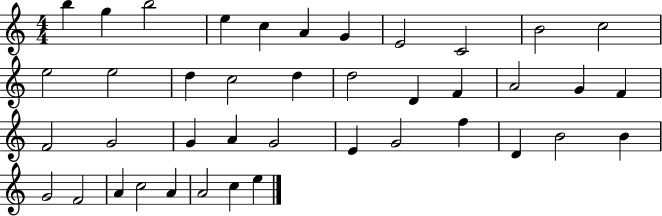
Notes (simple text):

B5/q G5/q B5/h E5/q C5/q A4/q G4/q E4/h C4/h B4/h C5/h E5/h E5/h D5/q C5/h D5/q D5/h D4/q F4/q A4/h G4/q F4/q F4/h G4/h G4/q A4/q G4/h E4/q G4/h F5/q D4/q B4/h B4/q G4/h F4/h A4/q C5/h A4/q A4/h C5/q E5/q